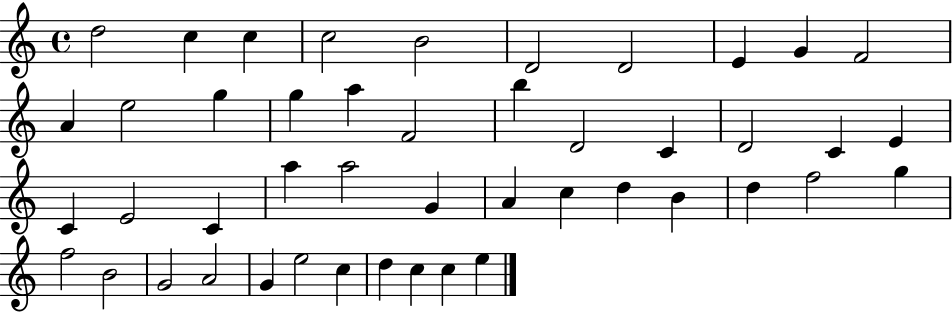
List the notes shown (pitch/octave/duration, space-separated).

D5/h C5/q C5/q C5/h B4/h D4/h D4/h E4/q G4/q F4/h A4/q E5/h G5/q G5/q A5/q F4/h B5/q D4/h C4/q D4/h C4/q E4/q C4/q E4/h C4/q A5/q A5/h G4/q A4/q C5/q D5/q B4/q D5/q F5/h G5/q F5/h B4/h G4/h A4/h G4/q E5/h C5/q D5/q C5/q C5/q E5/q